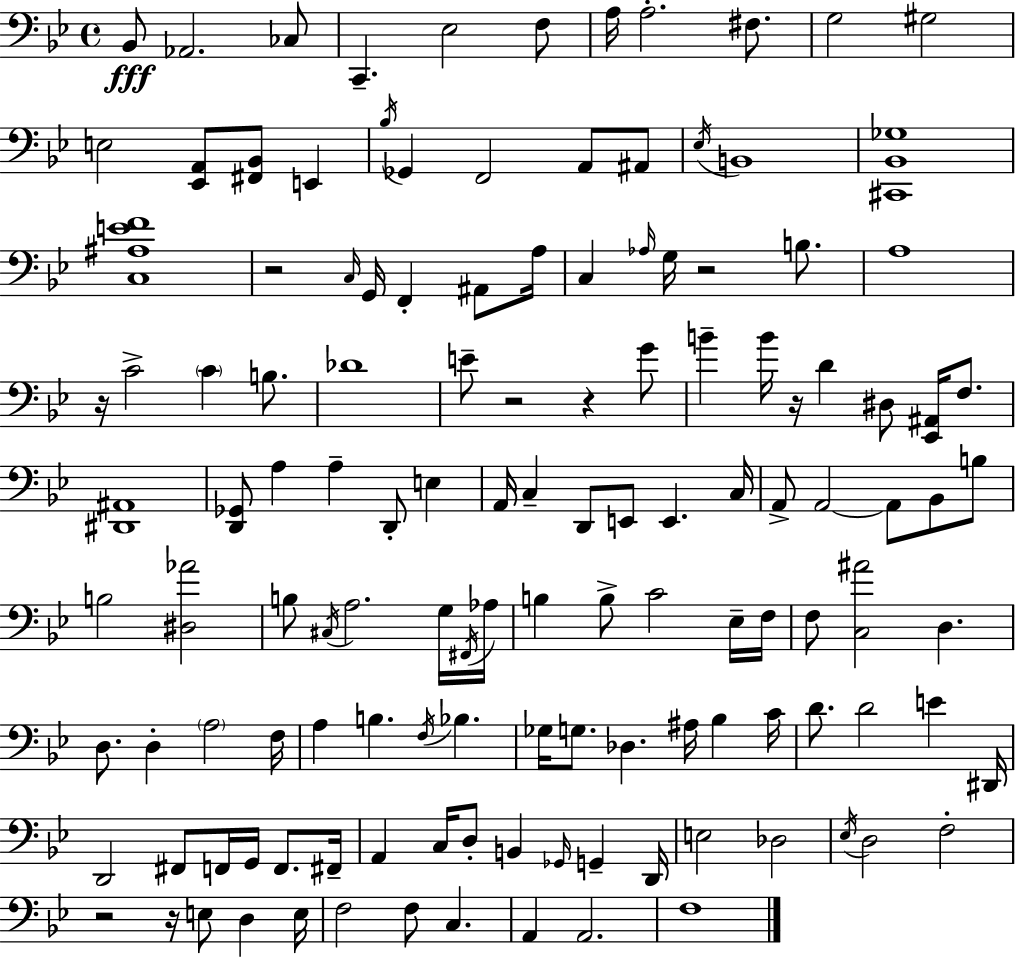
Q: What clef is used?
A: bass